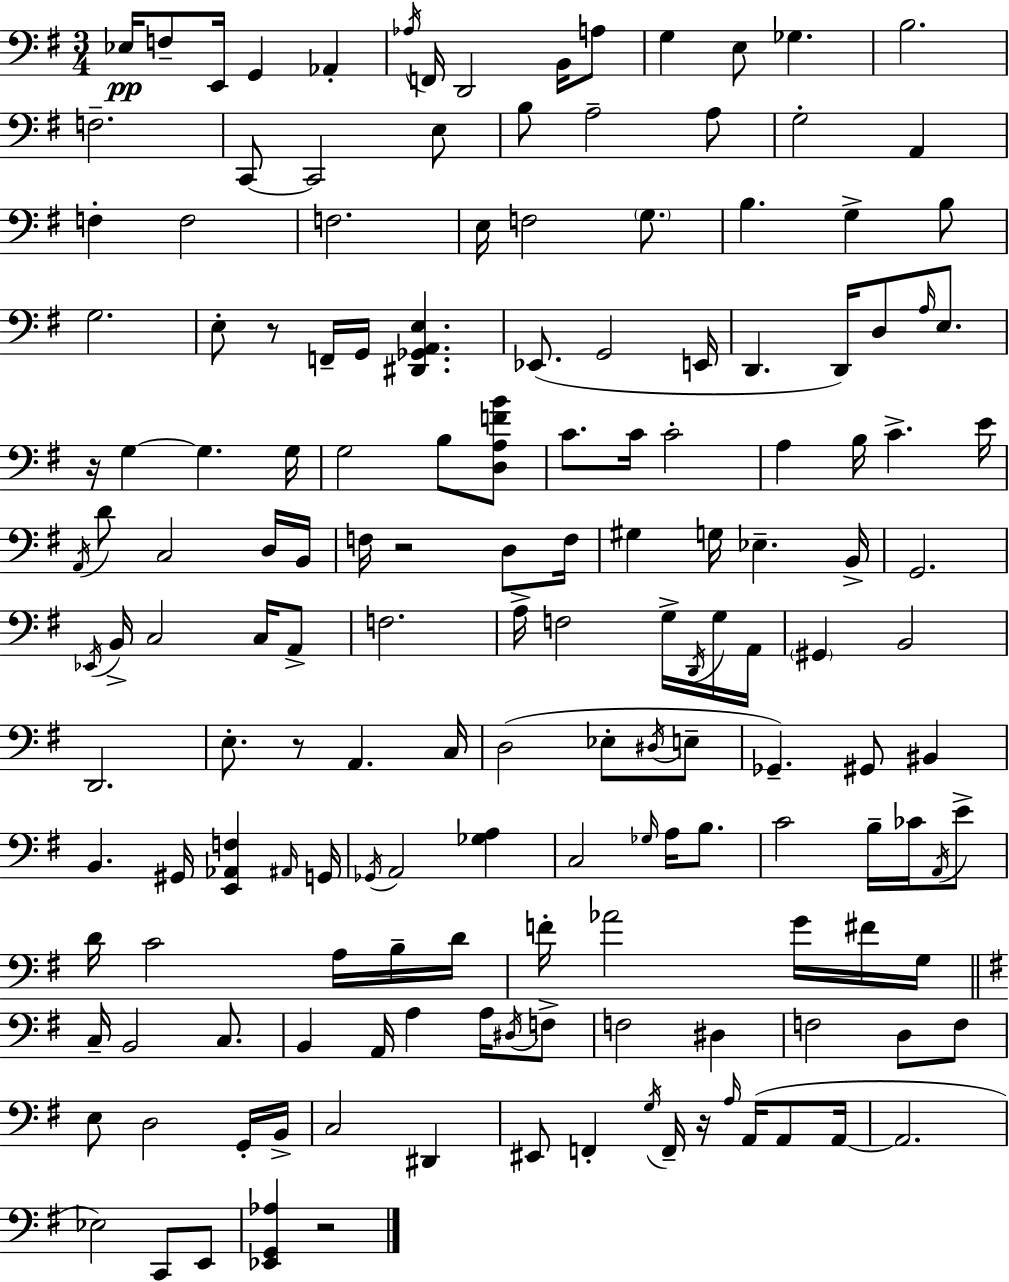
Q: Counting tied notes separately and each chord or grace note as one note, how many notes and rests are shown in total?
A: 162